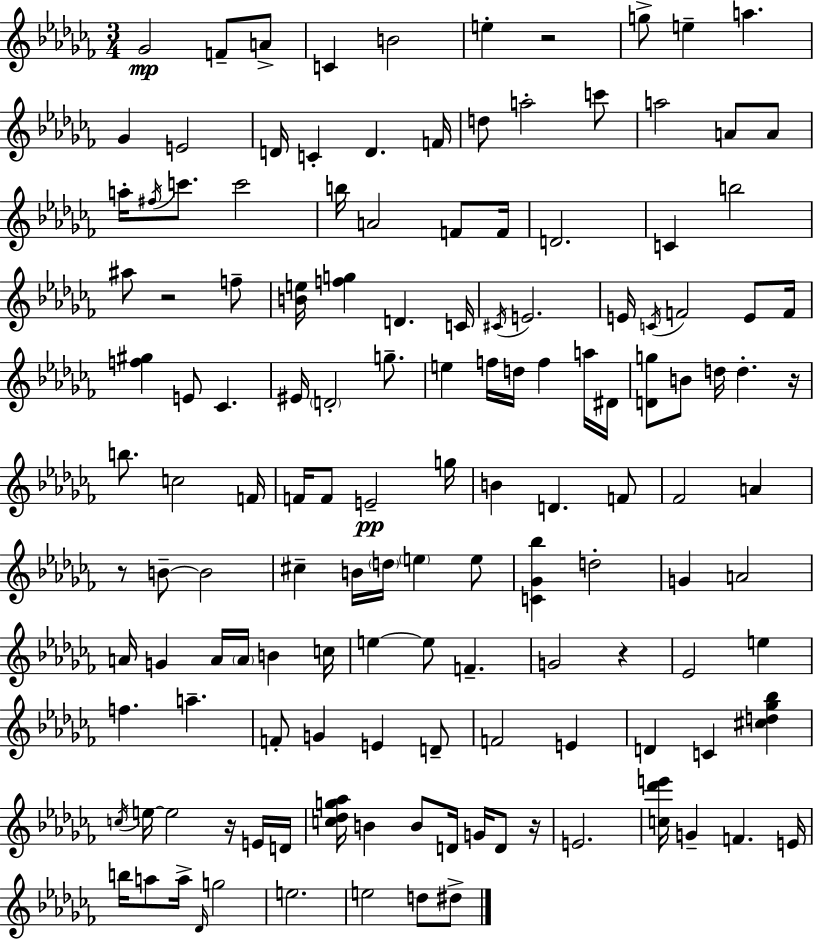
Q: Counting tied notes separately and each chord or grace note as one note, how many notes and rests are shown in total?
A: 139